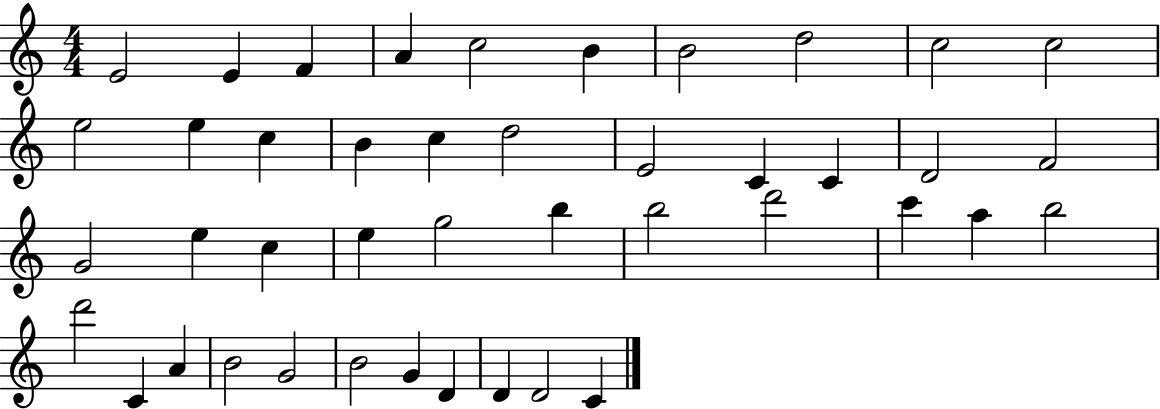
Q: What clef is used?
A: treble